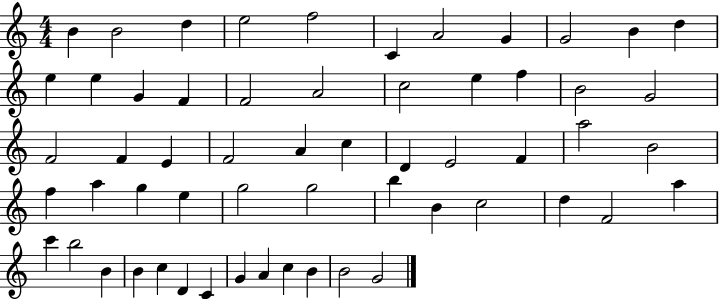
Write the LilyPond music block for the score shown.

{
  \clef treble
  \numericTimeSignature
  \time 4/4
  \key c \major
  b'4 b'2 d''4 | e''2 f''2 | c'4 a'2 g'4 | g'2 b'4 d''4 | \break e''4 e''4 g'4 f'4 | f'2 a'2 | c''2 e''4 f''4 | b'2 g'2 | \break f'2 f'4 e'4 | f'2 a'4 c''4 | d'4 e'2 f'4 | a''2 b'2 | \break f''4 a''4 g''4 e''4 | g''2 g''2 | b''4 b'4 c''2 | d''4 f'2 a''4 | \break c'''4 b''2 b'4 | b'4 c''4 d'4 c'4 | g'4 a'4 c''4 b'4 | b'2 g'2 | \break \bar "|."
}